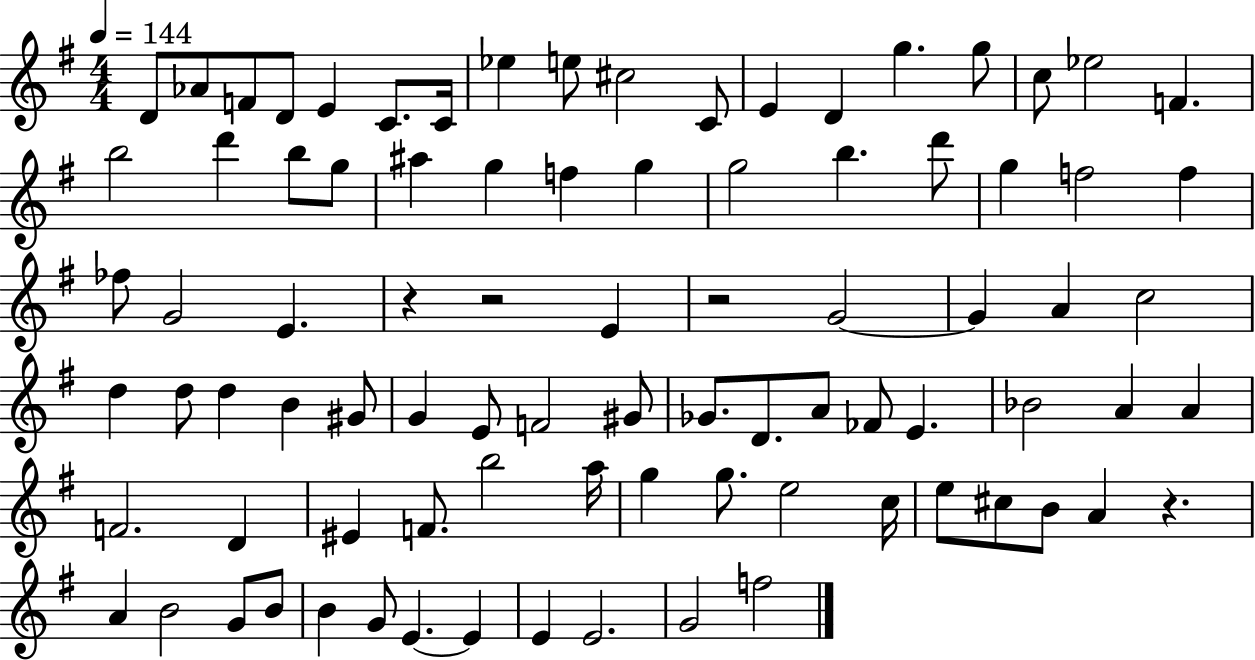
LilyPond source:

{
  \clef treble
  \numericTimeSignature
  \time 4/4
  \key g \major
  \tempo 4 = 144
  d'8 aes'8 f'8 d'8 e'4 c'8. c'16 | ees''4 e''8 cis''2 c'8 | e'4 d'4 g''4. g''8 | c''8 ees''2 f'4. | \break b''2 d'''4 b''8 g''8 | ais''4 g''4 f''4 g''4 | g''2 b''4. d'''8 | g''4 f''2 f''4 | \break fes''8 g'2 e'4. | r4 r2 e'4 | r2 g'2~ | g'4 a'4 c''2 | \break d''4 d''8 d''4 b'4 gis'8 | g'4 e'8 f'2 gis'8 | ges'8. d'8. a'8 fes'8 e'4. | bes'2 a'4 a'4 | \break f'2. d'4 | eis'4 f'8. b''2 a''16 | g''4 g''8. e''2 c''16 | e''8 cis''8 b'8 a'4 r4. | \break a'4 b'2 g'8 b'8 | b'4 g'8 e'4.~ e'4 | e'4 e'2. | g'2 f''2 | \break \bar "|."
}